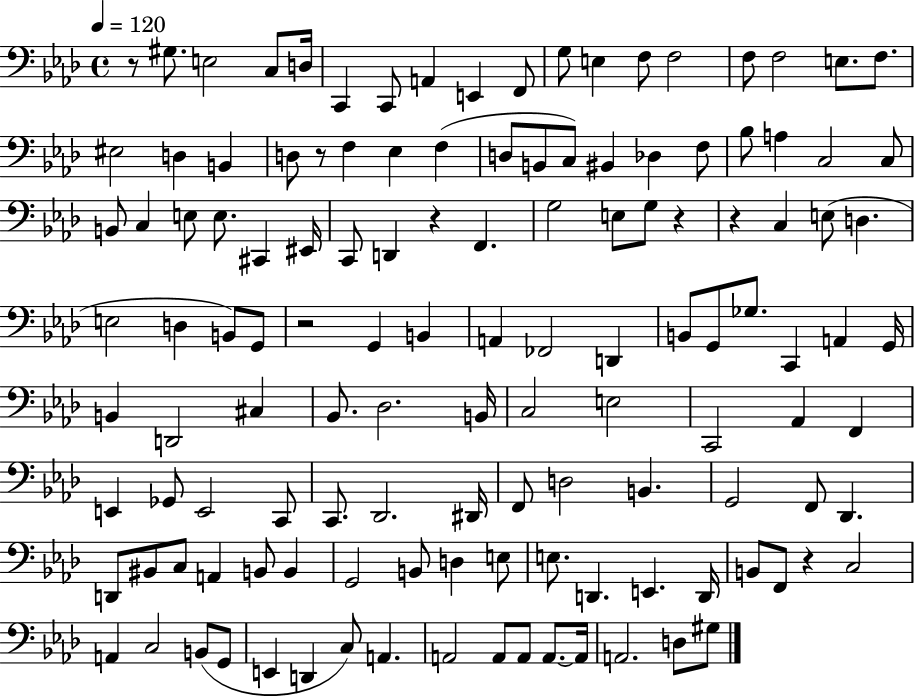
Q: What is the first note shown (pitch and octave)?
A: G#3